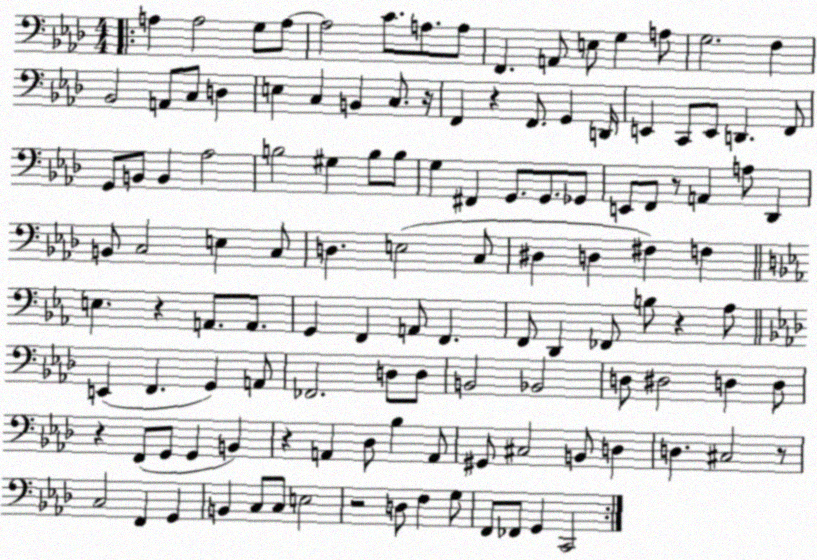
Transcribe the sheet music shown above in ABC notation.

X:1
T:
M:4/4
L:1/8
K:Ab clef=bass
|: =A,2 =A,4 G, =A,- | =A,4 C3/2 =A,3/2 =A, | F,,3 =A,, =E, G,2 =A, | G,6 F,2 |
B,,4 =A,, C, =D,2 | =E,2 C,2 =B,,2 C,3/2 z/2 | F,,2 z2 F,,3/2 G,,2 =D,,/2 | =E,,2 C,, =E,, =D,,3 F,, |
G,, =B,, =B,,2 A,4 | =B,4 ^G,2 =B, =B, | G,2 ^F,,2 G,,3/2 G,,3/2 _G,, | =E,, F,, z =A,,2 =A, D,,2 |
=B,, C,4 =E,2 C, | =D,3 (=E,4 C, | ^D,2 =D,2 ^F,2) =F,2 ||
K:Cm clef=bass
=E,3 z2 =A,,3/2 =A,,3/2 | G,,2 F,,2 =A,, F,,3 | F,, D,,2 _F,, =B, z2 A, ||
K:Ab clef=bass
(=E,,2 F,,3 G,,2) =A,, | _F,,6 =D, =D, | =B,,4 _B,,4 | =D, ^D,4 =D,2 =D, |
z2 (F,, G,, G,,2 =B,,2) | z2 =A,,2 D, B,2 =A,, | ^G,, ^C,4 =B,, =D,2 | =D,3 ^C,4 z |
C,4 F,,2 G,,2 | =B,,2 C, C, =E,4 | z4 =D, F,2 G, | F,, _F,, G,,2 C,,4 :|